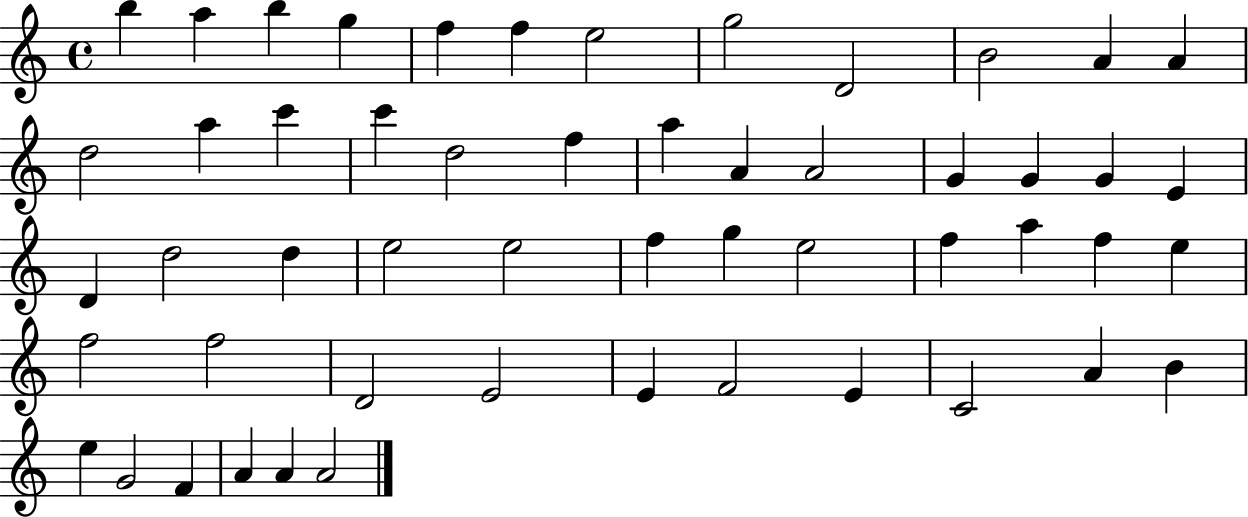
{
  \clef treble
  \time 4/4
  \defaultTimeSignature
  \key c \major
  b''4 a''4 b''4 g''4 | f''4 f''4 e''2 | g''2 d'2 | b'2 a'4 a'4 | \break d''2 a''4 c'''4 | c'''4 d''2 f''4 | a''4 a'4 a'2 | g'4 g'4 g'4 e'4 | \break d'4 d''2 d''4 | e''2 e''2 | f''4 g''4 e''2 | f''4 a''4 f''4 e''4 | \break f''2 f''2 | d'2 e'2 | e'4 f'2 e'4 | c'2 a'4 b'4 | \break e''4 g'2 f'4 | a'4 a'4 a'2 | \bar "|."
}